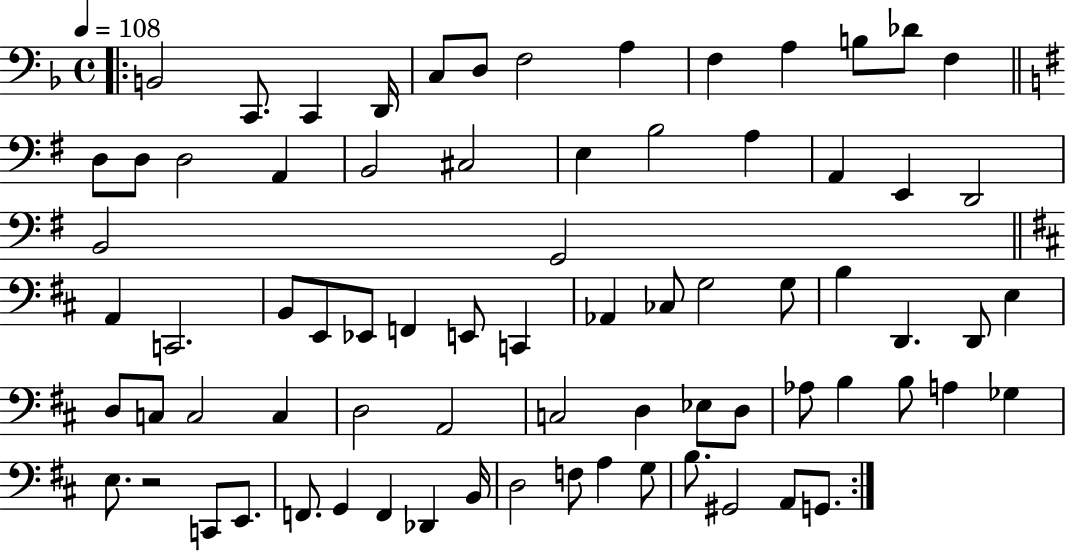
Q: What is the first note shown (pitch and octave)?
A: B2